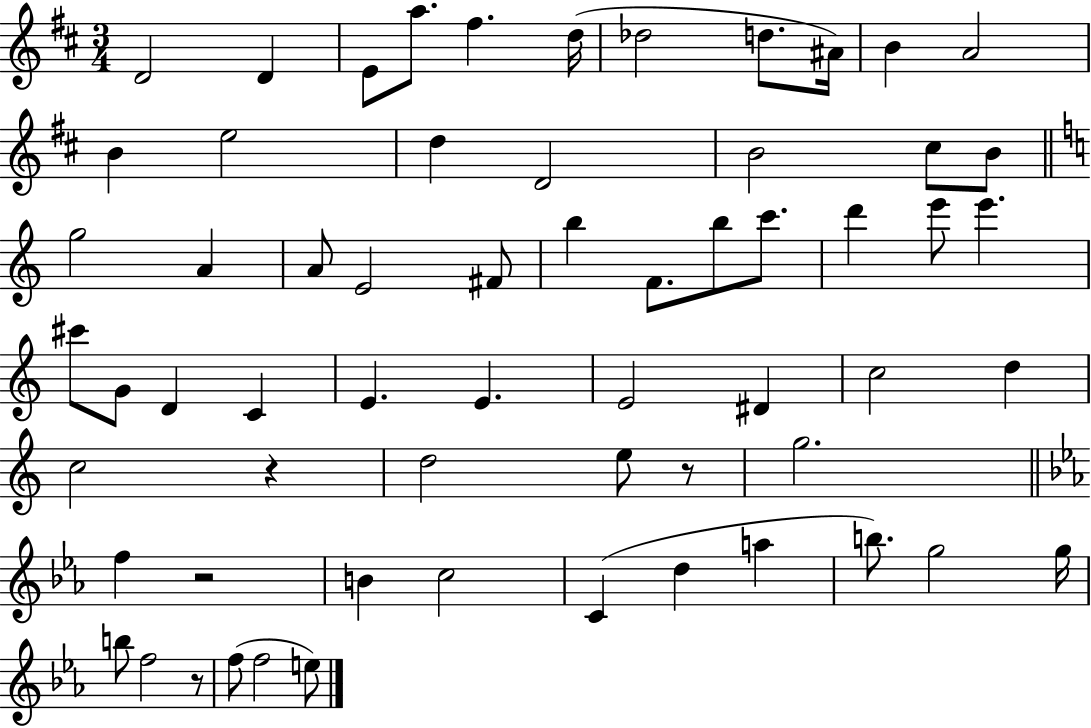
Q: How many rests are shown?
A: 4